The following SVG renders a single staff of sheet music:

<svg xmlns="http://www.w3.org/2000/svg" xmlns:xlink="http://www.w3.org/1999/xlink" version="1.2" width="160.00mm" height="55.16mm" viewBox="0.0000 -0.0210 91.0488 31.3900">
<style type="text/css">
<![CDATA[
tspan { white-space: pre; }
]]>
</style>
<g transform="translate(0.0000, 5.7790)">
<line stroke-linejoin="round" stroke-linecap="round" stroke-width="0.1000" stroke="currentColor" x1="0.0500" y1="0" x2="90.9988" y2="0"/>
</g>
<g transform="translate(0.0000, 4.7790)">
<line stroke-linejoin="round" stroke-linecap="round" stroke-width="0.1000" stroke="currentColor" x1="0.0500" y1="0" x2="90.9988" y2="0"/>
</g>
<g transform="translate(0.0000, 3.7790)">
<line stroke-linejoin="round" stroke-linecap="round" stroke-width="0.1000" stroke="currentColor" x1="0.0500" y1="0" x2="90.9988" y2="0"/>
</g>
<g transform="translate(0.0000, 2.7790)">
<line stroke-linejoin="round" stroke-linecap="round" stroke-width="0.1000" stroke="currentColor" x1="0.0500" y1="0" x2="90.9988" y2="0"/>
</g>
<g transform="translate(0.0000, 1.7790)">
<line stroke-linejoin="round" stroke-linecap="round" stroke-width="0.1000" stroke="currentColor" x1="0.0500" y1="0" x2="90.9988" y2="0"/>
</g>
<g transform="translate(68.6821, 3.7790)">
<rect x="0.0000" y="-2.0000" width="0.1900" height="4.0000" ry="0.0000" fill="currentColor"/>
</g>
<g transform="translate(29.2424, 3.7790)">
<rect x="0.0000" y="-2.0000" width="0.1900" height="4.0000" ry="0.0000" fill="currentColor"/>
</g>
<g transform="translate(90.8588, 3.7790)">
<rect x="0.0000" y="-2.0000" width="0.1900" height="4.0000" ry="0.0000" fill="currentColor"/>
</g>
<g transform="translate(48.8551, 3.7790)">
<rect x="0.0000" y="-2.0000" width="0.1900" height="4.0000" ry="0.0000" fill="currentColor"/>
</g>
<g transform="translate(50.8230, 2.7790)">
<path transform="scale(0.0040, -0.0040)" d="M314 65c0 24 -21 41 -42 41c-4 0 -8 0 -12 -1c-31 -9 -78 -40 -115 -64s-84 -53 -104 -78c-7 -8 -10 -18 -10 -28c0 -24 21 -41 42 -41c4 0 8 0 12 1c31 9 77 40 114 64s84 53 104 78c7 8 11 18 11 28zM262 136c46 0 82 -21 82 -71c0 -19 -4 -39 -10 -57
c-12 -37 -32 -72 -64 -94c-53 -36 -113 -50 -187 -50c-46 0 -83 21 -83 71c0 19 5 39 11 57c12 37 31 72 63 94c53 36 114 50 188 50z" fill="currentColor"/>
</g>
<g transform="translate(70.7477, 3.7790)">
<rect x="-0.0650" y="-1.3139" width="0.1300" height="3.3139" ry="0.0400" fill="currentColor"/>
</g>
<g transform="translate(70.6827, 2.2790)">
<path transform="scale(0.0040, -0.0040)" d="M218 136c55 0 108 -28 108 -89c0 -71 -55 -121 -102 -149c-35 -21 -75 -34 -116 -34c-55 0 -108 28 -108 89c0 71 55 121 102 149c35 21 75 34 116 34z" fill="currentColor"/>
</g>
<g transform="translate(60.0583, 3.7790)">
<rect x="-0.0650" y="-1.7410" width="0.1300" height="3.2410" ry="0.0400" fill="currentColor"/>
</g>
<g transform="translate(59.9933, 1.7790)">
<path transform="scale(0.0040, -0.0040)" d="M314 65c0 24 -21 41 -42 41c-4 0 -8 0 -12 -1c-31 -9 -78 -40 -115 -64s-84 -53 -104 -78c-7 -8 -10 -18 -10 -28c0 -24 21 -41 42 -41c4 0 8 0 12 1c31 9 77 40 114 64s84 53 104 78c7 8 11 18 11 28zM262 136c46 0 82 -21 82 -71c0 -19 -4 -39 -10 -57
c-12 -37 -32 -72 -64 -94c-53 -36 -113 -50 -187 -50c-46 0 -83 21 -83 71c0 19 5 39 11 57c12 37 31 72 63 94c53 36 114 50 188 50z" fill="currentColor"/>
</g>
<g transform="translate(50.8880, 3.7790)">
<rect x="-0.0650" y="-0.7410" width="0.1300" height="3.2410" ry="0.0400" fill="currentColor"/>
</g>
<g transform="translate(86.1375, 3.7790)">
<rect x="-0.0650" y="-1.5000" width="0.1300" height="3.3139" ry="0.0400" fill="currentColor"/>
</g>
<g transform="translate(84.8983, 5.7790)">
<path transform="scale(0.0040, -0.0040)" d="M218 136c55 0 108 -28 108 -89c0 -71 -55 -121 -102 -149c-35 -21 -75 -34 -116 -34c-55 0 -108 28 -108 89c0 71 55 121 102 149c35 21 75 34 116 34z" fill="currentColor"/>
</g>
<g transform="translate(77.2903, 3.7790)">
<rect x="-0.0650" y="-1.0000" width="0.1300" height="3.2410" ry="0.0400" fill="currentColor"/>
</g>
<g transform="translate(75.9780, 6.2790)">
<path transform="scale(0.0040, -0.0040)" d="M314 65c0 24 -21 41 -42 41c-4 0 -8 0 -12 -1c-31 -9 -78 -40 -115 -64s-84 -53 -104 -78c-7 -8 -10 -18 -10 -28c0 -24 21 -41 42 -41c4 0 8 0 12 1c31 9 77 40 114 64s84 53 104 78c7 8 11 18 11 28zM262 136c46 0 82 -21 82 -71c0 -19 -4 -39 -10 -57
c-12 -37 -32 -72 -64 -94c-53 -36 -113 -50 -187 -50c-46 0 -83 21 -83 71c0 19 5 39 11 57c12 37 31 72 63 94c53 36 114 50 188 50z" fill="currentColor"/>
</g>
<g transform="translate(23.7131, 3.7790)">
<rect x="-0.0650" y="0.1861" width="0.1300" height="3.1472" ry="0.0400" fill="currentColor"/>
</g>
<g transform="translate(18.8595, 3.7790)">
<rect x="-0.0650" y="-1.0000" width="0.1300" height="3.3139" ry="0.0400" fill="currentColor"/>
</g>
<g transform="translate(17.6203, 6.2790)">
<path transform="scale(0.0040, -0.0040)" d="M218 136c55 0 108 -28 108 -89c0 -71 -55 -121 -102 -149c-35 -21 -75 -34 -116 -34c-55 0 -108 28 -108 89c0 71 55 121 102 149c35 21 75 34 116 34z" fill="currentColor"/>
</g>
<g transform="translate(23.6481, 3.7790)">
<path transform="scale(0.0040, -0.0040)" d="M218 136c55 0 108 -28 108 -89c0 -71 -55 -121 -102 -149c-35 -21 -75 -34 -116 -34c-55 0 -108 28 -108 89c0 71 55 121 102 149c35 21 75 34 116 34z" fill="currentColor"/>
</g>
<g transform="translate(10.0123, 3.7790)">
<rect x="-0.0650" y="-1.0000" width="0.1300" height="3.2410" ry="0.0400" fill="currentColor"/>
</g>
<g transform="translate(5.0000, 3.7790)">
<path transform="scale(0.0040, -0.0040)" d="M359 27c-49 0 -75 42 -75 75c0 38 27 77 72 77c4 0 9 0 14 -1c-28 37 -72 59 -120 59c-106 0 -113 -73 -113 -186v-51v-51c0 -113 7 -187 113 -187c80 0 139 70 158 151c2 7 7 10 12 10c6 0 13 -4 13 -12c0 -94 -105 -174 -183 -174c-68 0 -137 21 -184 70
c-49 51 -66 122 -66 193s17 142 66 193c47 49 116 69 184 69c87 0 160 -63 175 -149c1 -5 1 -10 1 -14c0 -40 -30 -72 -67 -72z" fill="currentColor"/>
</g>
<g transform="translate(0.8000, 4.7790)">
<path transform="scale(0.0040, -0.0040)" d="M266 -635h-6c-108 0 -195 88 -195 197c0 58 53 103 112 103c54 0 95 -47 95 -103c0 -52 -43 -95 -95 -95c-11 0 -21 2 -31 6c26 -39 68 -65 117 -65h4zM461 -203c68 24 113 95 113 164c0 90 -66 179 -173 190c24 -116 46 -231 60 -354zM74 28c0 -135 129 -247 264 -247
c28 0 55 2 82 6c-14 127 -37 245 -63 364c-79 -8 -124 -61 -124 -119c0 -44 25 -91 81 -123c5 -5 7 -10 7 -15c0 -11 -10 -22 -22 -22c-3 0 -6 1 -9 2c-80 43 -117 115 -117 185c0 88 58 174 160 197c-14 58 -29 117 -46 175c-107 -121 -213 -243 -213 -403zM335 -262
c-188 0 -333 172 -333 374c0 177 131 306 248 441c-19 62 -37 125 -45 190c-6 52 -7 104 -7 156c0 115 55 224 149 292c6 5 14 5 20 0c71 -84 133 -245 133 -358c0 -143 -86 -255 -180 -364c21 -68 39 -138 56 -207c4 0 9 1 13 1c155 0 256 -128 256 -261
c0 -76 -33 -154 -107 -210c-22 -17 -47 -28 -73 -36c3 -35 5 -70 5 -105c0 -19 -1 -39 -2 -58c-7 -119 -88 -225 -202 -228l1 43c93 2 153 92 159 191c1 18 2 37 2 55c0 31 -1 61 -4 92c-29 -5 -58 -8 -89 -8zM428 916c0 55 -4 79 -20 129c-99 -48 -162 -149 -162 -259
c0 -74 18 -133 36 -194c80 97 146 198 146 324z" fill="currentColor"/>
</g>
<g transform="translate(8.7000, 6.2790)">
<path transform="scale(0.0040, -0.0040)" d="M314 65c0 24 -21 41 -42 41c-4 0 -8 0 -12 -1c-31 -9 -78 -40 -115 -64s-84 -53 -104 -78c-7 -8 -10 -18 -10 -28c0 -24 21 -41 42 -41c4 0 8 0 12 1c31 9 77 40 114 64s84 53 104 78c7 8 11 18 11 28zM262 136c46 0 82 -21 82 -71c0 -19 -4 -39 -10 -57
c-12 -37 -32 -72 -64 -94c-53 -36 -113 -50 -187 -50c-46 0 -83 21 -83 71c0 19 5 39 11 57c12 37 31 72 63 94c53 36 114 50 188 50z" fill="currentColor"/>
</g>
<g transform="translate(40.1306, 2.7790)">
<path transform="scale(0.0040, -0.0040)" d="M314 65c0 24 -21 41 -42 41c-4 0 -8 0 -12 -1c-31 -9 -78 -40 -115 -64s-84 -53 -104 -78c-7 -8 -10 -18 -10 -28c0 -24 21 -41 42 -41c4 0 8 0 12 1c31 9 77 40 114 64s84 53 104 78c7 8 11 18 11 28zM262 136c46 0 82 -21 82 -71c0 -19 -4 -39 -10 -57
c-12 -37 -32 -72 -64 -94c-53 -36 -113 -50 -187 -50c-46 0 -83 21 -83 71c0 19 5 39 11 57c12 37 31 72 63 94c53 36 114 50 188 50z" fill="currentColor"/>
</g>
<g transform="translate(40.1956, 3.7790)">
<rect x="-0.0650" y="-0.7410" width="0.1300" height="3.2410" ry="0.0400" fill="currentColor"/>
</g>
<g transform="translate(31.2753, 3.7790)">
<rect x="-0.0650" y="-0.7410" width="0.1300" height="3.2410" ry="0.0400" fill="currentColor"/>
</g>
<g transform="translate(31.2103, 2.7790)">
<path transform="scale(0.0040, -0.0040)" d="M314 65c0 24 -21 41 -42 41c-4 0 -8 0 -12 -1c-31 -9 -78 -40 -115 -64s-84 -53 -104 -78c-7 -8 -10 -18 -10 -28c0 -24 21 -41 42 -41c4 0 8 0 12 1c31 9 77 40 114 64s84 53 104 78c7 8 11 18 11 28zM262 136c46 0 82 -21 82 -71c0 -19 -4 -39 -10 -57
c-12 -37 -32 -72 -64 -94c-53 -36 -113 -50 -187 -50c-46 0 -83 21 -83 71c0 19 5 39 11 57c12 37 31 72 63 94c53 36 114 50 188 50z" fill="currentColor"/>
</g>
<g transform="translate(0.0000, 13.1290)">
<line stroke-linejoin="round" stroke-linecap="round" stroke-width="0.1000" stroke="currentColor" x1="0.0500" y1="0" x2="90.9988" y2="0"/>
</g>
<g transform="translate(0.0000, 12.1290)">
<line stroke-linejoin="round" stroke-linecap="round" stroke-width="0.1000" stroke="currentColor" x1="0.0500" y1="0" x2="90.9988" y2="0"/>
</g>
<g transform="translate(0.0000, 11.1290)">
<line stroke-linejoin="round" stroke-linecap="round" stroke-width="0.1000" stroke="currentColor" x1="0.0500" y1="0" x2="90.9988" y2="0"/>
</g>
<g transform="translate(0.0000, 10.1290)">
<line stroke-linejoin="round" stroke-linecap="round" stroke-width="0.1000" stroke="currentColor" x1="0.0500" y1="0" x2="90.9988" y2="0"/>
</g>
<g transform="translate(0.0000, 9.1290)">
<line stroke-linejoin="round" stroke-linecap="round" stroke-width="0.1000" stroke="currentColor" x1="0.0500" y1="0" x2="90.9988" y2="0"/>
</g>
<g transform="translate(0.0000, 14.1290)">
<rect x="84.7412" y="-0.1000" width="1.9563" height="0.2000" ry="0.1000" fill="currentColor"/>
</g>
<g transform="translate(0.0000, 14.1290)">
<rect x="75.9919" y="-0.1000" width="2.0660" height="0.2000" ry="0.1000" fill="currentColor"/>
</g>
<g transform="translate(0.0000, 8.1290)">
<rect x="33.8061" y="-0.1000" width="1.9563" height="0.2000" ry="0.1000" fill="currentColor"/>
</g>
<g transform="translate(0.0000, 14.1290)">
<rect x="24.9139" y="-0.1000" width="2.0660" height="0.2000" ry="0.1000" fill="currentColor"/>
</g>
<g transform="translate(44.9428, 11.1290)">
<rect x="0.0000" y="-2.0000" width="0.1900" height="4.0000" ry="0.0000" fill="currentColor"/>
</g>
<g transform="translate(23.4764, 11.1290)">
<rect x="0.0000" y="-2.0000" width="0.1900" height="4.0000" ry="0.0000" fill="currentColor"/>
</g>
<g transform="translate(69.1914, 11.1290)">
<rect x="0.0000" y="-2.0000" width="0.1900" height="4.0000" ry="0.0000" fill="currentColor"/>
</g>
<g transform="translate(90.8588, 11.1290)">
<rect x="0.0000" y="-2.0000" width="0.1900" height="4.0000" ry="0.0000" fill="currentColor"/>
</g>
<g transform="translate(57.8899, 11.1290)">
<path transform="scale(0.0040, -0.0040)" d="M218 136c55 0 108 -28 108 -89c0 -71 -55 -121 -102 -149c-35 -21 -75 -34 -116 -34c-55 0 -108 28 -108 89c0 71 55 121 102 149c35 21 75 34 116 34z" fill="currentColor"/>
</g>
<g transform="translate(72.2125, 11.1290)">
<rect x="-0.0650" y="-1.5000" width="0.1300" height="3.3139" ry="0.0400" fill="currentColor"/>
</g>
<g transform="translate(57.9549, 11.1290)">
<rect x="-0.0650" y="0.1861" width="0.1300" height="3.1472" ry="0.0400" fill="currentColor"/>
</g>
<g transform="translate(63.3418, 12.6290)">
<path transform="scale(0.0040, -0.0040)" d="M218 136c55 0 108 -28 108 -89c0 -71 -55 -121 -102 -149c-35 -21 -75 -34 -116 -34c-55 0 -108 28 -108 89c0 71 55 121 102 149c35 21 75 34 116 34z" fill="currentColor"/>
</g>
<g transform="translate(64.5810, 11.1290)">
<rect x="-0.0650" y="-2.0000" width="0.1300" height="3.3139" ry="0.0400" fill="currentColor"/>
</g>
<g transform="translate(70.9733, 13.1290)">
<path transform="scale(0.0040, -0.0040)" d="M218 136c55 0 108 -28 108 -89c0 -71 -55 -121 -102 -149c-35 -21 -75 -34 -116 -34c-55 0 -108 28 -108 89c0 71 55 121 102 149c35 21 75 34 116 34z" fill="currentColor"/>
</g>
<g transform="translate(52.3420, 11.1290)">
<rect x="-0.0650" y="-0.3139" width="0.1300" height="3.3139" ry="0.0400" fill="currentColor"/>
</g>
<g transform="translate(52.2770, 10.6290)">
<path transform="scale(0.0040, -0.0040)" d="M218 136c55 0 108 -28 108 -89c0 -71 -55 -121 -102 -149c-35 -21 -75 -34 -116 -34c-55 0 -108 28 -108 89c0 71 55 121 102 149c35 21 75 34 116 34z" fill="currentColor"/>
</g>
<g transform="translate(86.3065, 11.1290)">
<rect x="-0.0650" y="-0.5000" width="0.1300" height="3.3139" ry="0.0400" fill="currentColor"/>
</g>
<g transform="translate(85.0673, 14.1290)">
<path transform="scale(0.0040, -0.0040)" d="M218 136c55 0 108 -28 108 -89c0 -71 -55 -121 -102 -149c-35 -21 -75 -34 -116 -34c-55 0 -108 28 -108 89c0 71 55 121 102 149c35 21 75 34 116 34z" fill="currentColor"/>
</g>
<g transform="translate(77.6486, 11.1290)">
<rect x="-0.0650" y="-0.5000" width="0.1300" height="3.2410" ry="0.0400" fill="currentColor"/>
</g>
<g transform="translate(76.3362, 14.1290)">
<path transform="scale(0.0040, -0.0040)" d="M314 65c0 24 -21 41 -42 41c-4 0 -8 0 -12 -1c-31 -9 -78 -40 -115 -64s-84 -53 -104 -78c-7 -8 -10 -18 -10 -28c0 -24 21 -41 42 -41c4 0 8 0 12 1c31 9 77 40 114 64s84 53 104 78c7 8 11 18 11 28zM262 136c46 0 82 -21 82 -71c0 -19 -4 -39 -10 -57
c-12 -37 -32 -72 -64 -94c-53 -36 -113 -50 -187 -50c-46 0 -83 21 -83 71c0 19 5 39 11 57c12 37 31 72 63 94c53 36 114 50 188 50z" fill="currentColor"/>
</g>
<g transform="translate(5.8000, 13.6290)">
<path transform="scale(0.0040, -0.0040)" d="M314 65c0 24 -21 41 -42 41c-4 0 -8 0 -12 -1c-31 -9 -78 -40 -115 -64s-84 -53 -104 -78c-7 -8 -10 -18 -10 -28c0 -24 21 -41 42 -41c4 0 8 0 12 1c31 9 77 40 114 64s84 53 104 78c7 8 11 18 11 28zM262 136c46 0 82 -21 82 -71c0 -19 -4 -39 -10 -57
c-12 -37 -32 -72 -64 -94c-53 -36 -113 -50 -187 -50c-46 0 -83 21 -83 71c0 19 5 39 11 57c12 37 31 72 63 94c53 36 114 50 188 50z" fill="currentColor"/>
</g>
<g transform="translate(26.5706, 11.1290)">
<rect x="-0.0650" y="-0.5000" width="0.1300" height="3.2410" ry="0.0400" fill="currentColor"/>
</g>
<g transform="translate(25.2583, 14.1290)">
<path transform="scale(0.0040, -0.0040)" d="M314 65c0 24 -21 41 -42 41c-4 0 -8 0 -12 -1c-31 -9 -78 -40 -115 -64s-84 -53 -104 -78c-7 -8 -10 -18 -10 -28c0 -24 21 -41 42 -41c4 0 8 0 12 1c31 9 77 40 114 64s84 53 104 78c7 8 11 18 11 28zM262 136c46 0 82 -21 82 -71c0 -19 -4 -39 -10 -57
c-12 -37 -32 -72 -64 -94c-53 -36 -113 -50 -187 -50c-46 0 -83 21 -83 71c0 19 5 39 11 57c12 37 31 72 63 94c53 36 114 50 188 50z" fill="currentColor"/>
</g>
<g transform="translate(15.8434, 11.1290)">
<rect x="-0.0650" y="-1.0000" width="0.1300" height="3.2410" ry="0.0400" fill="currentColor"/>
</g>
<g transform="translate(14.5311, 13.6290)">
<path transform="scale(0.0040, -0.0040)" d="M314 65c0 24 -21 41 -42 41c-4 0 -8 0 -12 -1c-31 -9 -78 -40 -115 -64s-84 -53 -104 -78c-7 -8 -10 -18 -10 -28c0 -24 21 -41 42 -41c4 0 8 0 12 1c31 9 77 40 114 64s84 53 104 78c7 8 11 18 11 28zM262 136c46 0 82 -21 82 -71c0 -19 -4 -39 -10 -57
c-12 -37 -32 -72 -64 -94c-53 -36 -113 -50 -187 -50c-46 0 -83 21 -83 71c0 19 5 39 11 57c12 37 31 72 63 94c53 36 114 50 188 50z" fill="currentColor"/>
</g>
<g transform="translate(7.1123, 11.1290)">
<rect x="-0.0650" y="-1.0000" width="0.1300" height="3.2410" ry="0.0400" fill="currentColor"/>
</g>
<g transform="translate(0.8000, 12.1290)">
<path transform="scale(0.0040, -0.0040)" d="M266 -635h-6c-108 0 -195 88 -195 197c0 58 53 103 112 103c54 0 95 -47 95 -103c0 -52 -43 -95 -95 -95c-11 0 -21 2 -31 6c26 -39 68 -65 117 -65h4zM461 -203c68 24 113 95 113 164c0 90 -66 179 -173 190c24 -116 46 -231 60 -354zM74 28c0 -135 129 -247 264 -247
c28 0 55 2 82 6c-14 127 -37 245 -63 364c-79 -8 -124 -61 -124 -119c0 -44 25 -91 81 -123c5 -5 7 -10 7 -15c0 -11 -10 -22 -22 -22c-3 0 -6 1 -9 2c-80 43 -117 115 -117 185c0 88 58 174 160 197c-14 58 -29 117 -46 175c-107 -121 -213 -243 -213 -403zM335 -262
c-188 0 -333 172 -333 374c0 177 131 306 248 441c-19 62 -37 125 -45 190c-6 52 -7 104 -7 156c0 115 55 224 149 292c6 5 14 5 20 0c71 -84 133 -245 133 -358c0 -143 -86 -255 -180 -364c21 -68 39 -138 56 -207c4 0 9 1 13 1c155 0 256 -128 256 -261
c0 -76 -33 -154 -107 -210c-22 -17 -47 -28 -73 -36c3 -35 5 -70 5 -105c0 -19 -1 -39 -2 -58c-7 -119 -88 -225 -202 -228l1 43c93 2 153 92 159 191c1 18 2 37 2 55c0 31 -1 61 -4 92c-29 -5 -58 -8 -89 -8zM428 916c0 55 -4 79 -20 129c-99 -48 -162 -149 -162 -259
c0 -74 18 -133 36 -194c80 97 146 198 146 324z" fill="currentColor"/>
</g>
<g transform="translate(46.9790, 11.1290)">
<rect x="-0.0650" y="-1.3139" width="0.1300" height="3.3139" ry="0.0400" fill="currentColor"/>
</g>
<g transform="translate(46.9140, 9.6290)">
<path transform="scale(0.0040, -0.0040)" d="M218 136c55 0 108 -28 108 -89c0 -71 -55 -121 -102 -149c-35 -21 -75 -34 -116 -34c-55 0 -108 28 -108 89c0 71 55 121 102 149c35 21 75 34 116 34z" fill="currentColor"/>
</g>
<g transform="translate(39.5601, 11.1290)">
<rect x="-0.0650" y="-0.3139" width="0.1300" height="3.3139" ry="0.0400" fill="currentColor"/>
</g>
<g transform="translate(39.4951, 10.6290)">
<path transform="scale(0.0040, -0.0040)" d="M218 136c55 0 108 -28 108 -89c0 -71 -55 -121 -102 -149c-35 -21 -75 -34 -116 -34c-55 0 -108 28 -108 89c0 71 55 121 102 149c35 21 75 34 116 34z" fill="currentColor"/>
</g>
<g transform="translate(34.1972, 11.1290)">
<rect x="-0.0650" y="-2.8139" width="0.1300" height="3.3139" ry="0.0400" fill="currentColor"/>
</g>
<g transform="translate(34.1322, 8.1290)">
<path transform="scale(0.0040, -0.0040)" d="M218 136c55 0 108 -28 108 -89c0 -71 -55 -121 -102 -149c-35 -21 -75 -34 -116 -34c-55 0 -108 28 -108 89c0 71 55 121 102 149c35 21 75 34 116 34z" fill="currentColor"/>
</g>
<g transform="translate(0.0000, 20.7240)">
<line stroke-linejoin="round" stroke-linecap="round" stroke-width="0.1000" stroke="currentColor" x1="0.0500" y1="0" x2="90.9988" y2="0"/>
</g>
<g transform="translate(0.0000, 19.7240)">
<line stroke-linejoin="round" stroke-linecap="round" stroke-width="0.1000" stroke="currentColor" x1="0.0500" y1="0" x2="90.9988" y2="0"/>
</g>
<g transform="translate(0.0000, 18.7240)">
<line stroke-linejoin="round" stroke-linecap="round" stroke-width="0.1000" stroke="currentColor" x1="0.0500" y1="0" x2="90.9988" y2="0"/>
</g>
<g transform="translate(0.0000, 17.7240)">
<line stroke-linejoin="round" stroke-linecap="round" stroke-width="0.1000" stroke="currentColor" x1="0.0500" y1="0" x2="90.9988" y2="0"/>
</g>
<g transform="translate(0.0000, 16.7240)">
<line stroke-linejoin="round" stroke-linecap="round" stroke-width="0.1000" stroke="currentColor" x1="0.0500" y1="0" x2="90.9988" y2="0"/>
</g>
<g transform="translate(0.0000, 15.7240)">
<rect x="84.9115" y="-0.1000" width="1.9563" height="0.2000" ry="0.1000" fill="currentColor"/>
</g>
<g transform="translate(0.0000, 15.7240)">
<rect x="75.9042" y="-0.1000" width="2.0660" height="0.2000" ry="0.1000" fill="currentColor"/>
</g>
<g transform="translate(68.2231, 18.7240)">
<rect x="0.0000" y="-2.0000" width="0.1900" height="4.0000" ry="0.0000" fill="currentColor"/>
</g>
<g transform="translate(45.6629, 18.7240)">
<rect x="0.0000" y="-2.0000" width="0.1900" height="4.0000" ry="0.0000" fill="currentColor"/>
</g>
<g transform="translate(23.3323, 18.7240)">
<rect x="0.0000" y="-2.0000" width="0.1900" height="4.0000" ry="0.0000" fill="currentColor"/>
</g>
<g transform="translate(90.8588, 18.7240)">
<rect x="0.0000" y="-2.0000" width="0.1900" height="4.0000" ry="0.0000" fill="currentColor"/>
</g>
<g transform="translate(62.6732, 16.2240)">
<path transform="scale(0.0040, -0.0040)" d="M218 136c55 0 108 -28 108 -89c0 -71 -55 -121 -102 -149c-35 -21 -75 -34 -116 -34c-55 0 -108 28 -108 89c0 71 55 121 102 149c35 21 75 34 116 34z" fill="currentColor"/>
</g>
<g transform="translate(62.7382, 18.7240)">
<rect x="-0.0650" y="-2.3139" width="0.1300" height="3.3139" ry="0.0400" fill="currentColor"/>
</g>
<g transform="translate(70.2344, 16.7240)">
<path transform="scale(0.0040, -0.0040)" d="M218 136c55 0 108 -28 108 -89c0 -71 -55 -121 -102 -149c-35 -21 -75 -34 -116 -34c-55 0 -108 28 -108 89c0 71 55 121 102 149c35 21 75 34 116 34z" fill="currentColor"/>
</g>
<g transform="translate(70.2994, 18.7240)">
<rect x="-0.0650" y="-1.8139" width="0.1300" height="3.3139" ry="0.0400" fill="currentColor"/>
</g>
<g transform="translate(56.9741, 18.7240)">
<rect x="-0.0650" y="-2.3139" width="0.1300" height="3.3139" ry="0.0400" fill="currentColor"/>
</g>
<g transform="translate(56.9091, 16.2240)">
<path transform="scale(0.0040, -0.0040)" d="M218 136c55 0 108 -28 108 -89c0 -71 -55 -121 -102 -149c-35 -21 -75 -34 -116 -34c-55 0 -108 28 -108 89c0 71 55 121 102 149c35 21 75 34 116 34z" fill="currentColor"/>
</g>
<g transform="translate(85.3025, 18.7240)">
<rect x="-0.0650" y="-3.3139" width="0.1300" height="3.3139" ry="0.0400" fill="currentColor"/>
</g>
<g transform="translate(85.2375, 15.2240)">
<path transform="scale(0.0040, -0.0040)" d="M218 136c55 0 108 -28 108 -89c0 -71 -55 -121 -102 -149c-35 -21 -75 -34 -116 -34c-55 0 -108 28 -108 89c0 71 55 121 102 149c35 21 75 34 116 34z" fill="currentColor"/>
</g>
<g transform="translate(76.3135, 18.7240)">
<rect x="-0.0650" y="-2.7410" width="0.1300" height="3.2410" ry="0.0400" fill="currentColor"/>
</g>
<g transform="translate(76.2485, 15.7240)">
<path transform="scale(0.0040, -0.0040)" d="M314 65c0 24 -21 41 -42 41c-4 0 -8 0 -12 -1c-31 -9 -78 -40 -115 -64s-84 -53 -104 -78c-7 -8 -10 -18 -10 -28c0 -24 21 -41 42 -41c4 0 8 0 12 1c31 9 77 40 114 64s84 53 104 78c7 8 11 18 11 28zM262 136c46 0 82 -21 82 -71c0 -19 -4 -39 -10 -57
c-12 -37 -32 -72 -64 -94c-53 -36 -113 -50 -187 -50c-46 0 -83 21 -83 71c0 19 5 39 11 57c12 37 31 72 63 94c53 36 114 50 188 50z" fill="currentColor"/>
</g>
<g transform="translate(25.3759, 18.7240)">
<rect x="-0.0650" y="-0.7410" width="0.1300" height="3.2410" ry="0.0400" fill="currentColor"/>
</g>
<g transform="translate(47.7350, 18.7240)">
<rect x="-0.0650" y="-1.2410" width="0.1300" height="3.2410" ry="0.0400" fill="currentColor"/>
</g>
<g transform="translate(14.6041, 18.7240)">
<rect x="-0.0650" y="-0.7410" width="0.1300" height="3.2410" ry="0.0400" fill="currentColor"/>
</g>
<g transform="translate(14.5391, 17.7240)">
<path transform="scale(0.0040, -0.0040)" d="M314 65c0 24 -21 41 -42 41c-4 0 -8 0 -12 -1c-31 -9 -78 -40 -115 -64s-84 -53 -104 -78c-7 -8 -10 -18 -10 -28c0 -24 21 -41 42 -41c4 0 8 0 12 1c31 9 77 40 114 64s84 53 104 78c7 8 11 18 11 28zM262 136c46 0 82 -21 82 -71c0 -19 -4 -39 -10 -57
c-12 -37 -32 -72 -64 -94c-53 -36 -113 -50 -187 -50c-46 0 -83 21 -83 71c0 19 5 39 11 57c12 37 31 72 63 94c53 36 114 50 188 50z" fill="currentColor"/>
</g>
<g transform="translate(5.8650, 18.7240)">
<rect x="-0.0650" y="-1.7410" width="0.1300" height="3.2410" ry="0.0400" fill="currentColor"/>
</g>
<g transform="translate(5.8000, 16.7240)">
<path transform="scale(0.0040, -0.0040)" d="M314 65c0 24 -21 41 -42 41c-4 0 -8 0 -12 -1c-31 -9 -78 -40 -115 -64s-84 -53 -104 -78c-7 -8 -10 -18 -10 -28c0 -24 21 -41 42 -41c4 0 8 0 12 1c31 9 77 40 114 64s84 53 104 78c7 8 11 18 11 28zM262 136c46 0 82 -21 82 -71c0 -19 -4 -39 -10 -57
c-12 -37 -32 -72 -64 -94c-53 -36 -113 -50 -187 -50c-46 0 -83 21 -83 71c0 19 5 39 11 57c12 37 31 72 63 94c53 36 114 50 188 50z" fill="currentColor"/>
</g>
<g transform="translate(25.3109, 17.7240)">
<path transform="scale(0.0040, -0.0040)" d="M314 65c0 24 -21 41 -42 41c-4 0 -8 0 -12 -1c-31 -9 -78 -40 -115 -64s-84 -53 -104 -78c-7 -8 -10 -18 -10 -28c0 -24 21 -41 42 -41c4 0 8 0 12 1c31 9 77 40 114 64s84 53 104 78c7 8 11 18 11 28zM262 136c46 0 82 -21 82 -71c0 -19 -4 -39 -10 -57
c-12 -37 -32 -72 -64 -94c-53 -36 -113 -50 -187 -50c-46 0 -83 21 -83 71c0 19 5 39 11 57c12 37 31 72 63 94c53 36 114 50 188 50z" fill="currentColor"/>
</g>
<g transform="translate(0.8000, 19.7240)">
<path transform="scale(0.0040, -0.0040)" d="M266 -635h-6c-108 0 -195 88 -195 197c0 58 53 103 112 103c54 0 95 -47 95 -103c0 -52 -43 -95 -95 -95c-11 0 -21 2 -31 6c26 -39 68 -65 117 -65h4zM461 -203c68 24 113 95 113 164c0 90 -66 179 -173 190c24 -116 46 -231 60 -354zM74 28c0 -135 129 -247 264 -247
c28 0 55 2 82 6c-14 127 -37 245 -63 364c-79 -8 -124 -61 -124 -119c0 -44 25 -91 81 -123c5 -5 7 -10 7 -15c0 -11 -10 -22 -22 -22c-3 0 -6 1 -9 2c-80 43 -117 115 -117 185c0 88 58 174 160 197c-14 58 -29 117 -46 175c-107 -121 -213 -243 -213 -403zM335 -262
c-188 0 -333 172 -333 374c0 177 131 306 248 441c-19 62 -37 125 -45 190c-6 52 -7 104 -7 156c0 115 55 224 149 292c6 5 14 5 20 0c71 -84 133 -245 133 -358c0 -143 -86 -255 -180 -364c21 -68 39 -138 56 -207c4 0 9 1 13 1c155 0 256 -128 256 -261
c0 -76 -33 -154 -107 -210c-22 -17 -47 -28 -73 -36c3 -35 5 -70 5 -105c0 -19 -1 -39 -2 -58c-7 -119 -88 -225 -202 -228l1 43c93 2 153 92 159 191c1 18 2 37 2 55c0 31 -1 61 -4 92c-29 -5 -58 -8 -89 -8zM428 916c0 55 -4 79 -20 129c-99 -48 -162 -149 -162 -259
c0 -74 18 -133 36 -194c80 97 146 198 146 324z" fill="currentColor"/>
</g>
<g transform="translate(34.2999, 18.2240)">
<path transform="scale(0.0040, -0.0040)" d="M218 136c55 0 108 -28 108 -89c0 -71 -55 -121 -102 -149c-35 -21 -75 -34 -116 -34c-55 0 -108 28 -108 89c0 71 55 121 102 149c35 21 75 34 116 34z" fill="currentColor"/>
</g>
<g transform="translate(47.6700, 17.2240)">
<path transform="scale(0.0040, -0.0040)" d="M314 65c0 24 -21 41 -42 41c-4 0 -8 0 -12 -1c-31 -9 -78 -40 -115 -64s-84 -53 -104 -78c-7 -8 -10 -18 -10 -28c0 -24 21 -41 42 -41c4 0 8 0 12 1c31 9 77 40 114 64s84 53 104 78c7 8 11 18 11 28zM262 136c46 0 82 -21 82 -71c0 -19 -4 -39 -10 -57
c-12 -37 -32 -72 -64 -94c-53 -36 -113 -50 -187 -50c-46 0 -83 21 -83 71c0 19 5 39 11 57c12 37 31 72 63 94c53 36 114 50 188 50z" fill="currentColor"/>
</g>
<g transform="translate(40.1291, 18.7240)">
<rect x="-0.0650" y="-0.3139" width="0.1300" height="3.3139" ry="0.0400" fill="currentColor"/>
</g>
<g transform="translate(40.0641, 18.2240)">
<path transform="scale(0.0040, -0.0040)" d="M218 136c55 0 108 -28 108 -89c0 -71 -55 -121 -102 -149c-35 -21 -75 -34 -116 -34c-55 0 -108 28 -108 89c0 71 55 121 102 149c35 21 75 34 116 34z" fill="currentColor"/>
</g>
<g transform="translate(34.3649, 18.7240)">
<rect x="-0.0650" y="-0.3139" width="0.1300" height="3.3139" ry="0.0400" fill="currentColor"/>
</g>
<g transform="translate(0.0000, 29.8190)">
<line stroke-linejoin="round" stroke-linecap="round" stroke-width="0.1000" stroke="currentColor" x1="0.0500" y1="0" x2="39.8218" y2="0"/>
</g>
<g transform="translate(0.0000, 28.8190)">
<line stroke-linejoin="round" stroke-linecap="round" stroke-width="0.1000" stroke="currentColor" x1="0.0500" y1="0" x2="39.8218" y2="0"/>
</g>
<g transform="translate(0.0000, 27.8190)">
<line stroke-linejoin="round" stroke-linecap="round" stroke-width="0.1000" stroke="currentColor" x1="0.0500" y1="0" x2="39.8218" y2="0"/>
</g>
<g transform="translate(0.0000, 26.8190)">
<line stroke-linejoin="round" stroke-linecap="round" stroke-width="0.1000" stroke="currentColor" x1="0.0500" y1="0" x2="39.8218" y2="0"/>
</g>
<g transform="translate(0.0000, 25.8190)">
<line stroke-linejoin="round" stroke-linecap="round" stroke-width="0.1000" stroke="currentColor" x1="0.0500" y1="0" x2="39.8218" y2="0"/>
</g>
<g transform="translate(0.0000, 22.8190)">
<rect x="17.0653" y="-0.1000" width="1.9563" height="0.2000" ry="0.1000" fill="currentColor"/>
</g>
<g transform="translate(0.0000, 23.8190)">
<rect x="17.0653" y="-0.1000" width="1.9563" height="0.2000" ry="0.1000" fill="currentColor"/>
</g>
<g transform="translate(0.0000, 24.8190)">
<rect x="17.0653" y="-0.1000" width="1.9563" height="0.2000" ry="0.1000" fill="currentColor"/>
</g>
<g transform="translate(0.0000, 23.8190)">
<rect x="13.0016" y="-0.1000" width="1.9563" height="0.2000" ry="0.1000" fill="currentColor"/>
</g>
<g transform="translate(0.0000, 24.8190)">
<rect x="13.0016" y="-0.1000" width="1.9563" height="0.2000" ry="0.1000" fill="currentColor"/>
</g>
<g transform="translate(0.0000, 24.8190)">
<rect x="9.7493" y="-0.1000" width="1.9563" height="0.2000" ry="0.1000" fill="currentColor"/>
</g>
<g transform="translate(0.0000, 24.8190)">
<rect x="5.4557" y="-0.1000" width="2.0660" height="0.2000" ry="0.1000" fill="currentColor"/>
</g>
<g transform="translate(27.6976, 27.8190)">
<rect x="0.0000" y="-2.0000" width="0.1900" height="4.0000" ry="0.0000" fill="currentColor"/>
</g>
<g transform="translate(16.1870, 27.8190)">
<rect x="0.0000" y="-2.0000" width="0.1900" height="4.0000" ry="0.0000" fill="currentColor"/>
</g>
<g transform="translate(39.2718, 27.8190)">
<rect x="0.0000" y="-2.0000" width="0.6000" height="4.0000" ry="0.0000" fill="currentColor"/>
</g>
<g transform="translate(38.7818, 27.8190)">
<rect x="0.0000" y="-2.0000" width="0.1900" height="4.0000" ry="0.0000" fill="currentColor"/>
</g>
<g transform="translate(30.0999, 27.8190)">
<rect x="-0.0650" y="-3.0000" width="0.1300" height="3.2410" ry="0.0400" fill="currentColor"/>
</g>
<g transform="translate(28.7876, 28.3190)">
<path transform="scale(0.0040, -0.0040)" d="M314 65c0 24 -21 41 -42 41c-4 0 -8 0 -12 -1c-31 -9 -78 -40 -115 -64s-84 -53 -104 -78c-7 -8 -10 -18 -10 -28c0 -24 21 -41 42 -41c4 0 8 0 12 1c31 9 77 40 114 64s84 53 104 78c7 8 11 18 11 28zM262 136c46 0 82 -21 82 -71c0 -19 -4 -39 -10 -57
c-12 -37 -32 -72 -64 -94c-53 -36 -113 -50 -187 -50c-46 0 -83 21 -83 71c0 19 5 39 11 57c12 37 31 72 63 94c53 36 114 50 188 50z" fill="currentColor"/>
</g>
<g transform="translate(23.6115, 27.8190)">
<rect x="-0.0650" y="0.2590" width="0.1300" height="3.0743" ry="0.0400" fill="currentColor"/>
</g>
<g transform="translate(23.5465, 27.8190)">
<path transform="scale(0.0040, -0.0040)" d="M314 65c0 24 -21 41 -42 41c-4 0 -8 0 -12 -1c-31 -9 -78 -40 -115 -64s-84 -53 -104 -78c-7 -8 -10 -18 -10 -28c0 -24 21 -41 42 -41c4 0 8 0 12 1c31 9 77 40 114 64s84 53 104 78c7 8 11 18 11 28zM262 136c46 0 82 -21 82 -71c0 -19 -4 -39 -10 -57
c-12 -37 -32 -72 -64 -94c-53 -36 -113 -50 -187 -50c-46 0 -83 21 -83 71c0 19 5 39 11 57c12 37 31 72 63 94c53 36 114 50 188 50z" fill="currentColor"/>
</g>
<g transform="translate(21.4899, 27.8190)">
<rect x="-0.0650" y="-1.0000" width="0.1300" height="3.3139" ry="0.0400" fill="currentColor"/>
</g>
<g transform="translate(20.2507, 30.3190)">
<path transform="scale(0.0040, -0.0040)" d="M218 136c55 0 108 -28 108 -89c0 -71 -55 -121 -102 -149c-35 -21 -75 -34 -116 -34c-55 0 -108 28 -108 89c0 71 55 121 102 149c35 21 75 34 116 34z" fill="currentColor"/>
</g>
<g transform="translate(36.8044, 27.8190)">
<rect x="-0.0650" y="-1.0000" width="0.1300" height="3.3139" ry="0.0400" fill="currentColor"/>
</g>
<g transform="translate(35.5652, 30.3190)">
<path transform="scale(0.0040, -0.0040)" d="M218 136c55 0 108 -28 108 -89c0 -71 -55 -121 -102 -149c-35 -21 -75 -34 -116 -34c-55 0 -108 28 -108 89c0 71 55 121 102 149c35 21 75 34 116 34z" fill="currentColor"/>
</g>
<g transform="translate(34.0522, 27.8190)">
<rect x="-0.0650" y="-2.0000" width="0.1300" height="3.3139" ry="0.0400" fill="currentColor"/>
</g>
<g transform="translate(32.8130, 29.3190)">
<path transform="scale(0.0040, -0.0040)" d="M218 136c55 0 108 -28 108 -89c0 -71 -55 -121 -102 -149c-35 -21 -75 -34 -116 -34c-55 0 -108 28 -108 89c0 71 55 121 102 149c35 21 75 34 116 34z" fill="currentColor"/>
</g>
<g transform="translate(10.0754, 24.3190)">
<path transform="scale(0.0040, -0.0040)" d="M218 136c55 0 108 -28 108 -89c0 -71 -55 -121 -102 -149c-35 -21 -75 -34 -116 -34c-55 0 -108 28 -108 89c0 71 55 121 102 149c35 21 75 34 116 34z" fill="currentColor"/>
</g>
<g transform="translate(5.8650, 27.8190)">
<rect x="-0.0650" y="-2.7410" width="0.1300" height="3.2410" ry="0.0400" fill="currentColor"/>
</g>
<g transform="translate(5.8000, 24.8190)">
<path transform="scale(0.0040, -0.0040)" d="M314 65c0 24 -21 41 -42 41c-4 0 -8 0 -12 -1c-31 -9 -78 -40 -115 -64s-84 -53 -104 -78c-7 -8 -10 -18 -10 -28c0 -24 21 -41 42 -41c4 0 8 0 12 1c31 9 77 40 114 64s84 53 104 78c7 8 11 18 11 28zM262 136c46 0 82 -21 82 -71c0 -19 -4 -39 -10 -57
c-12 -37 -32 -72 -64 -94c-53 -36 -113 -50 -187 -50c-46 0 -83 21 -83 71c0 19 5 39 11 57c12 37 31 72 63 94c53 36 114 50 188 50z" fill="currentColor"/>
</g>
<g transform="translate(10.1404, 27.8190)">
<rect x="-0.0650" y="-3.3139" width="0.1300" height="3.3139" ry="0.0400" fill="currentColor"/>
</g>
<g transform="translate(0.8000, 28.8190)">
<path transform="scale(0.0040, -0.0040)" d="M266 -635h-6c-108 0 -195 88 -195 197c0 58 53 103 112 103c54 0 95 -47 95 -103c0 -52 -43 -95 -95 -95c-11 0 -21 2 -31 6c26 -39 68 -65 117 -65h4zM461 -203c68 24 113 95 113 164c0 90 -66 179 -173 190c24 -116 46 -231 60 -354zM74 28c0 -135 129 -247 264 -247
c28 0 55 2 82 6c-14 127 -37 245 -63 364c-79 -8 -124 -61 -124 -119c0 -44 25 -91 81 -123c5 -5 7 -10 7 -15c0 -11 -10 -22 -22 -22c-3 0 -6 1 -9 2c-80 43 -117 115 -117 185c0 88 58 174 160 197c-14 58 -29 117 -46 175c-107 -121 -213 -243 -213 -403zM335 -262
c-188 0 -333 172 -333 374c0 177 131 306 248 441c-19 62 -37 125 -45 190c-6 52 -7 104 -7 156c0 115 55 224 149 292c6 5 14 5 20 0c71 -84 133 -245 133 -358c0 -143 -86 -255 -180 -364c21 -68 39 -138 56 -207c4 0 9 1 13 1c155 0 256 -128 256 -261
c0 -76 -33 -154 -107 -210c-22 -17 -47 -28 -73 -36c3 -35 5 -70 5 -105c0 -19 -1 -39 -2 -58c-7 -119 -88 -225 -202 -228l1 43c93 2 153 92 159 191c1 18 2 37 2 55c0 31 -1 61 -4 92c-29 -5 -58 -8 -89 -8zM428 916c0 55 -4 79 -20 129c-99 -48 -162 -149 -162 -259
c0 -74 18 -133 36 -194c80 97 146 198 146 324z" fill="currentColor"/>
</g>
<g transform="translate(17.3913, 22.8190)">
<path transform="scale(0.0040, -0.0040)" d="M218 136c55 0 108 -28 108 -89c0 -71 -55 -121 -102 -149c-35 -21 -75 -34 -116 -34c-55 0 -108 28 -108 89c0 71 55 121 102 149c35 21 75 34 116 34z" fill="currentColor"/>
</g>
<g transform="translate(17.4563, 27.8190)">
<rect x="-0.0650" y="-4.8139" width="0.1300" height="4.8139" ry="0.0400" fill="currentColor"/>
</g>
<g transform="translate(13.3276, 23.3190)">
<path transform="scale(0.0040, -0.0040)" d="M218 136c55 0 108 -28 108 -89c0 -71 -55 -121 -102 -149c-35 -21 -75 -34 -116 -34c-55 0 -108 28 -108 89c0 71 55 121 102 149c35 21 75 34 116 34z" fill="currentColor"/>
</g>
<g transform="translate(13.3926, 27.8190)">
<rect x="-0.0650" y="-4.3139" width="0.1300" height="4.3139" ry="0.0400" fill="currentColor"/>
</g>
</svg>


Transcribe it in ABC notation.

X:1
T:
M:C
L:1/8
K:C
D4 D2 B2 | d4 d4 | d4 f4 | e2 D4 E2 |
D4 D4 | C4 a2 c2 | e2 c2 B2 F2 | E2 C4 C2 |
f4 d4 | d4 c2 c2 | e4 g2 g2 | f2 a4 b2 |
a4 b2 d'2 | e'2 D2 B4 | A4 F2 D2 |]